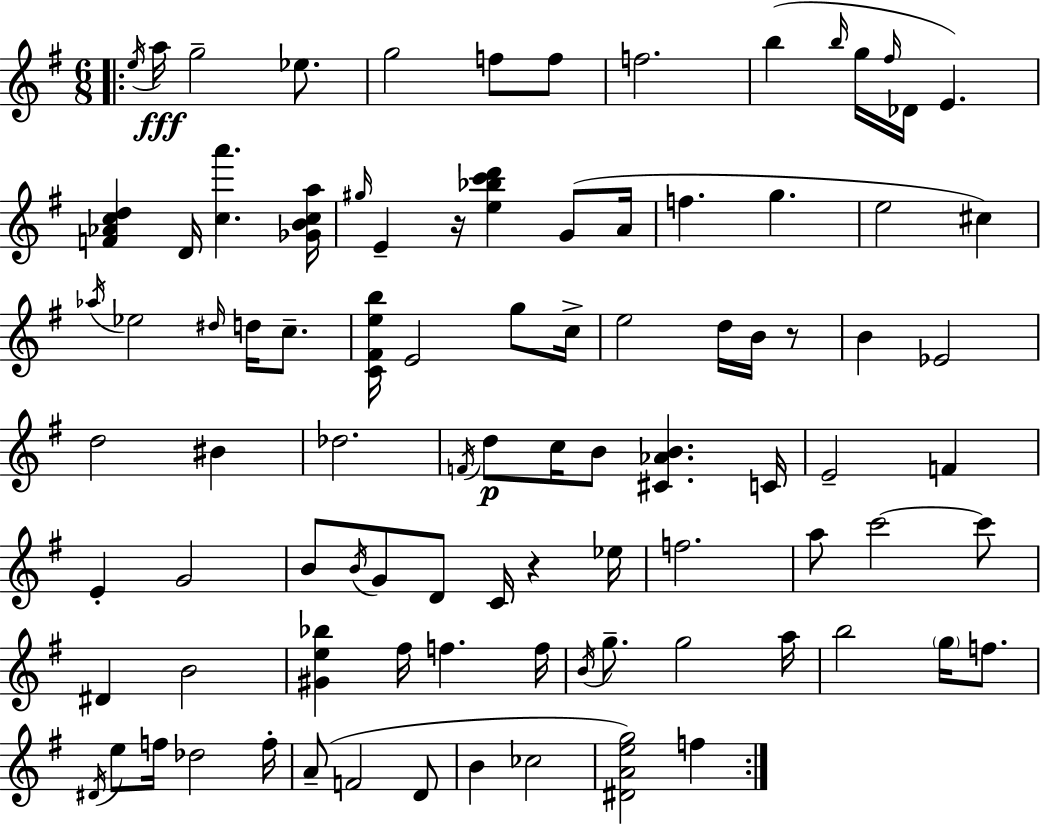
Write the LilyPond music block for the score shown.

{
  \clef treble
  \numericTimeSignature
  \time 6/8
  \key e \minor
  \repeat volta 2 { \bar ".|:" \acciaccatura { e''16 }\fff a''16 g''2-- ees''8. | g''2 f''8 f''8 | f''2. | b''4( \grace { b''16 } g''16 \grace { fis''16 } des'16 e'4.) | \break <f' aes' c'' d''>4 d'16 <c'' a'''>4. <ges' b' c'' a''>16 | \grace { gis''16 } e'4-- r16 <e'' bes'' c''' d'''>4 g'8( a'16 | f''4. g''4. | e''2 cis''4) | \break \acciaccatura { aes''16 } ees''2 \grace { dis''16 } d''16 c''8.-- | <c' fis' e'' b''>16 e'2 g''8 c''16-> | e''2 d''16 b'16 r8 | b'4 ees'2 | \break d''2 bis'4 | des''2. | \acciaccatura { f'16 }\p d''8 c''16 b'8 <cis' aes' b'>4. c'16 | e'2-- f'4 | \break e'4-. g'2 | b'8 \acciaccatura { b'16 } g'8 d'8 c'16 r4 ees''16 | f''2. | a''8 c'''2~ c'''8 | \break dis'4 b'2 | <gis' e'' bes''>4 fis''16 f''4. f''16 | \acciaccatura { b'16 } g''8.-- g''2 a''16 | b''2 \parenthesize g''16 f''8. | \break \acciaccatura { dis'16 } e''8 f''16 des''2 f''16-. | a'8--( f'2 d'8 | b'4 ces''2 | <dis' a' e'' g''>2) f''4 | \break }
}